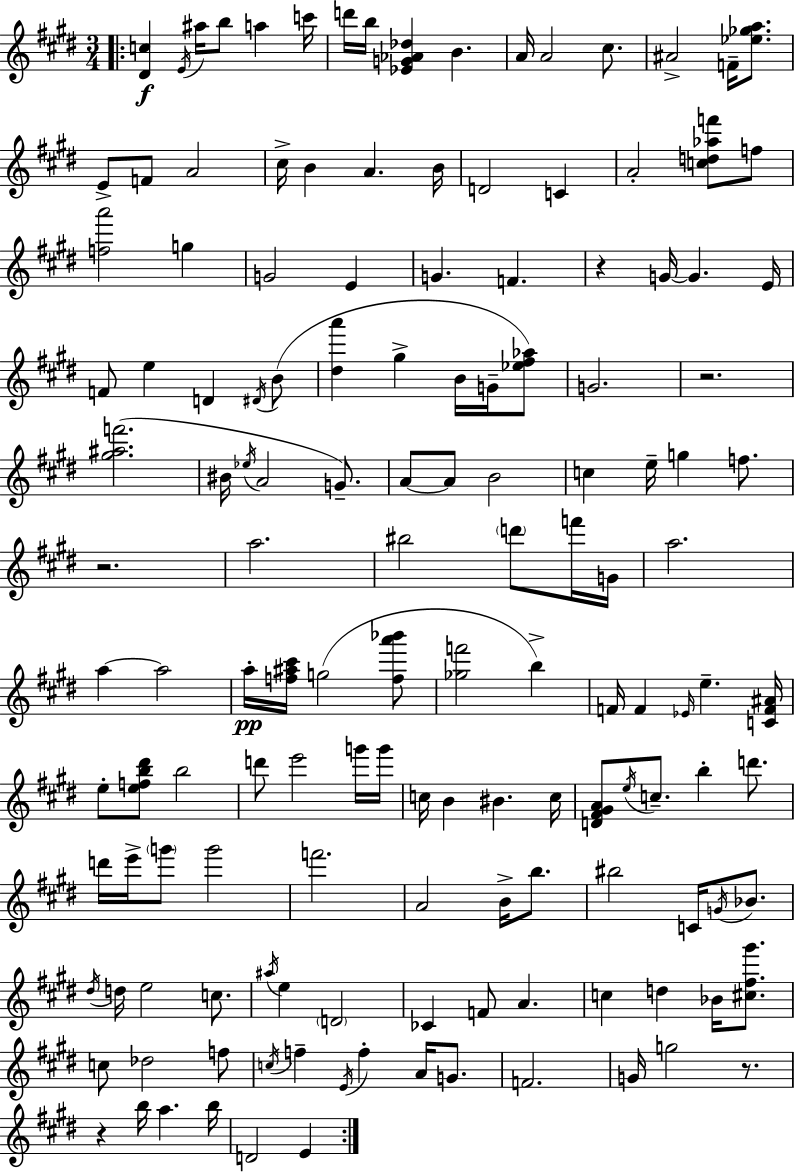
{
  \clef treble
  \numericTimeSignature
  \time 3/4
  \key e \major
  \repeat volta 2 { \bar ".|:" <dis' c''>4\f \acciaccatura { e'16 } ais''16 b''8 a''4 c'''16 | d'''16 b''16 <ees' g' aes' des''>4 b'4. | a'16 a'2 cis''8. | ais'2-> f'16-- <ees'' ges'' a''>8. | \break e'8-> f'8 a'2 | cis''16-> b'4 a'4. b'16 | d'2 c'4 | a'2-. <c'' d'' aes'' f'''>8 f''8 | \break <f'' a'''>2 g''4 | g'2 e'4 | g'4. f'4. | r4 g'16~ g'4. e'16 | \break f'8 e''4 d'4 \acciaccatura { dis'16 } b'8( | <dis'' a'''>4 gis''4-> b'16 g'16-- <ees'' fis'' aes''>8) | g'2. | r2. | \break <gis'' ais'' f'''>2.( | bis'16 \acciaccatura { ees''16 } a'2 g'8.--) | a'8~ a'8 b'2 | c''4 e''16-- g''4 f''8. | \break r2. | a''2. | bis''2 \parenthesize d'''8 f'''16 g'16 | a''2. | \break a''4~ a''2 | a''16-.\pp <f'' ais'' cis'''>16 g''2( <f'' a''' bes'''>8 | <ges'' f'''>2 b''4->) | f'16 f'4 \grace { ees'16 } e''4.-- <c' f' ais'>16 | \break e''8-. <e'' f'' b'' dis'''>8 b''2 | d'''8 e'''2 g'''16 g'''16 | c''16 b'4 bis'4. c''16 | <d' fis' gis' a'>8 \acciaccatura { e''16 } c''8.-- b''4-. d'''8. | \break d'''16 e'''16-> \parenthesize g'''8 g'''2 | f'''2. | a'2 b'16-> b''8. | bis''2 c'16 \acciaccatura { g'16 } bes'8. | \break \acciaccatura { dis''16 } d''16 e''2 c''8. | \acciaccatura { ais''16 } e''4 \parenthesize d'2 | ces'4 f'8 a'4. | c''4 d''4 bes'16 <cis'' fis'' gis'''>8. | \break c''8 des''2 f''8 | \acciaccatura { c''16 } f''4-- \acciaccatura { e'16 } f''4-. a'16 g'8. | f'2. | g'16 g''2 r8. | \break r4 b''16 a''4. b''16 | d'2 e'4 | }
}